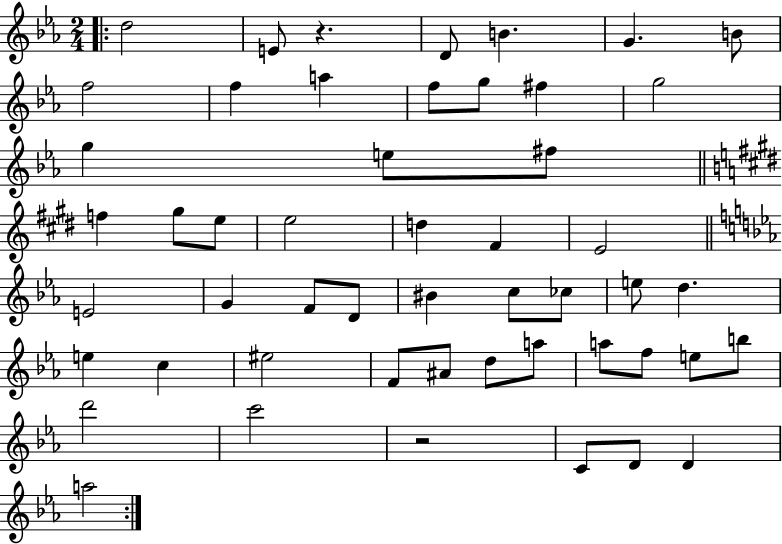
{
  \clef treble
  \numericTimeSignature
  \time 2/4
  \key ees \major
  \repeat volta 2 { \bar ".|:" d''2 | e'8 r4. | d'8 b'4. | g'4. b'8 | \break f''2 | f''4 a''4 | f''8 g''8 fis''4 | g''2 | \break g''4 e''8 fis''8 | \bar "||" \break \key e \major f''4 gis''8 e''8 | e''2 | d''4 fis'4 | e'2 | \break \bar "||" \break \key ees \major e'2 | g'4 f'8 d'8 | bis'4 c''8 ces''8 | e''8 d''4. | \break e''4 c''4 | eis''2 | f'8 ais'8 d''8 a''8 | a''8 f''8 e''8 b''8 | \break d'''2 | c'''2 | r2 | c'8 d'8 d'4 | \break a''2 | }
}